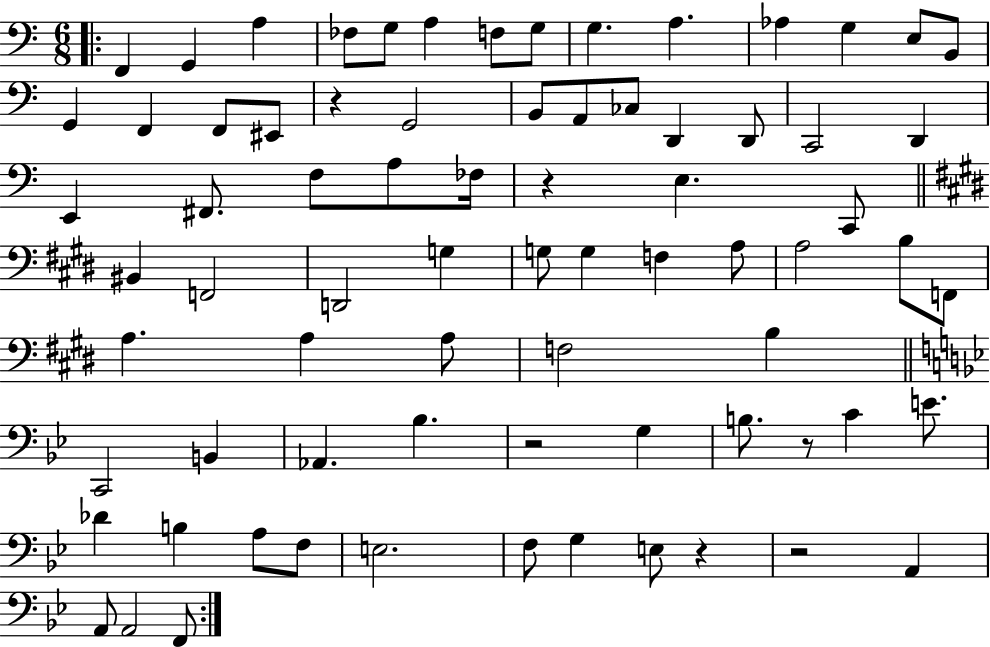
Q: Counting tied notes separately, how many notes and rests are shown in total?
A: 75